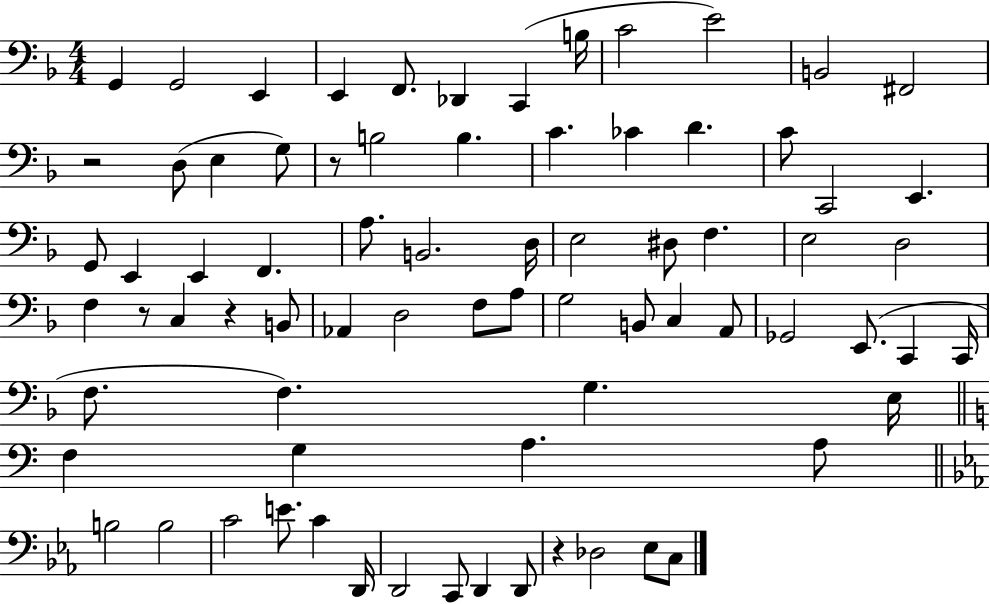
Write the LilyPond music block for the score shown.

{
  \clef bass
  \numericTimeSignature
  \time 4/4
  \key f \major
  g,4 g,2 e,4 | e,4 f,8. des,4 c,4( b16 | c'2 e'2) | b,2 fis,2 | \break r2 d8( e4 g8) | r8 b2 b4. | c'4. ces'4 d'4. | c'8 c,2 e,4. | \break g,8 e,4 e,4 f,4. | a8. b,2. d16 | e2 dis8 f4. | e2 d2 | \break f4 r8 c4 r4 b,8 | aes,4 d2 f8 a8 | g2 b,8 c4 a,8 | ges,2 e,8.( c,4 c,16 | \break f8. f4.) g4. e16 | \bar "||" \break \key c \major f4 g4 a4. a8 | \bar "||" \break \key ees \major b2 b2 | c'2 e'8. c'4 d,16 | d,2 c,8 d,4 d,8 | r4 des2 ees8 c8 | \break \bar "|."
}